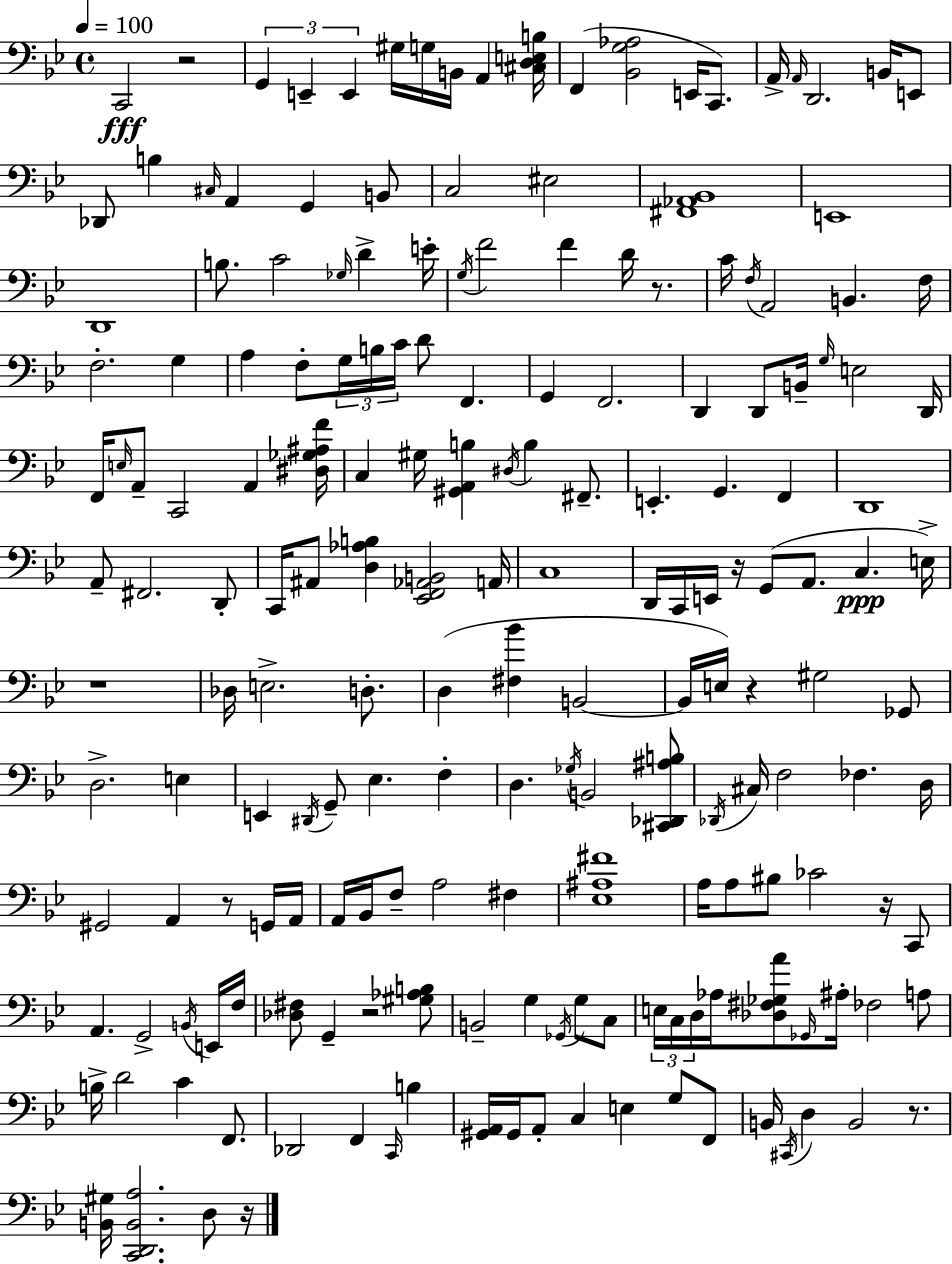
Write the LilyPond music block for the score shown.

{
  \clef bass
  \time 4/4
  \defaultTimeSignature
  \key g \minor
  \tempo 4 = 100
  c,2\fff r2 | \tuplet 3/2 { g,4 e,4-- e,4 } gis16 g16 b,16 a,4 <cis d e b>16 | f,4( <bes, g aes>2 e,16 c,8.) | a,16-> \grace { a,16 } d,2. b,16 e,8 | \break des,8 b4 \grace { cis16 } a,4 g,4 b,8 | c2 eis2 | <fis, aes, bes,>1 | e,1 | \break d,1 | b8. c'2 \grace { ges16 } d'4-> e'16-. | \acciaccatura { g16 } f'2 f'4 d'16 r8. | c'16 \acciaccatura { f16 } a,2 b,4. f16 | \break f2.-. g4 | a4 f8-. \tuplet 3/2 { g16 b16 c'16 } d'8 f,4. | g,4 f,2. | d,4 d,8 b,16-- \grace { g16 } e2 d,16 | \break f,16 \grace { e16 } a,8-- c,2 a,4 <dis ges ais f'>16 | c4 gis16 <gis, a, b>4 \acciaccatura { dis16 } b4 fis,8.-- | e,4.-. g,4. f,4 | d,1 | \break a,8-- fis,2. d,8-. | c,16 ais,8 <d aes b>4 <ees, f, aes, b,>2 a,16 | c1 | d,16 c,16 e,16 r16 g,8( a,8. c4.\ppp e16->) | \break r1 | des16 e2.-> d8.-. | d4( <fis bes'>4 b,2~ | b,16 e16) r4 gis2 ges,8 | \break d2.-> e4 | e,4 \acciaccatura { dis,16 } g,8-- ees4. f4-. | d4. \acciaccatura { ges16 } b,2 <cis, des, ais b>8 | \acciaccatura { des,16 } cis16 f2 fes4. d16 | \break gis,2 a,4 r8 g,16 a,16 | a,16 bes,16 f8-- a2 fis4 | <ees ais fis'>1 | a16 a8 bis8 ces'2 r16 c,8 | \break a,4. g,2-> \acciaccatura { b,16 } e,16 f16 | <des fis>8 g,4-- r2 <gis aes b>8 | b,2-- g4 \acciaccatura { ges,16 } g8 c8 | \tuplet 3/2 { e16 c16 d16 } aes16 <des fis ges a'>8 \grace { ges,16 } ais16-. fes2 a8 | \break b16-> d'2 c'4 f,8. | des,2 f,4 \grace { c,16 } b4 | <gis, a,>16 gis,16 a,8-. c4 e4 g8 f,8 | b,16 \acciaccatura { cis,16 } d4 b,2 r8. | \break <b, gis>16 <c, d, b, a>2. d8 r16 | \bar "|."
}